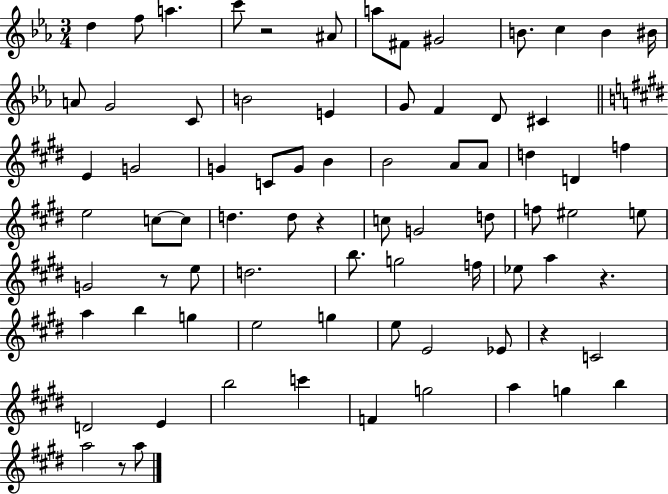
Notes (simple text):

D5/q F5/e A5/q. C6/e R/h A#4/e A5/e F#4/e G#4/h B4/e. C5/q B4/q B#4/s A4/e G4/h C4/e B4/h E4/q G4/e F4/q D4/e C#4/q E4/q G4/h G4/q C4/e G4/e B4/q B4/h A4/e A4/e D5/q D4/q F5/q E5/h C5/e C5/e D5/q. D5/e R/q C5/e G4/h D5/e F5/e E#5/h E5/e G4/h R/e E5/e D5/h. B5/e. G5/h F5/s Eb5/e A5/q R/q. A5/q B5/q G5/q E5/h G5/q E5/e E4/h Eb4/e R/q C4/h D4/h E4/q B5/h C6/q F4/q G5/h A5/q G5/q B5/q A5/h R/e A5/e